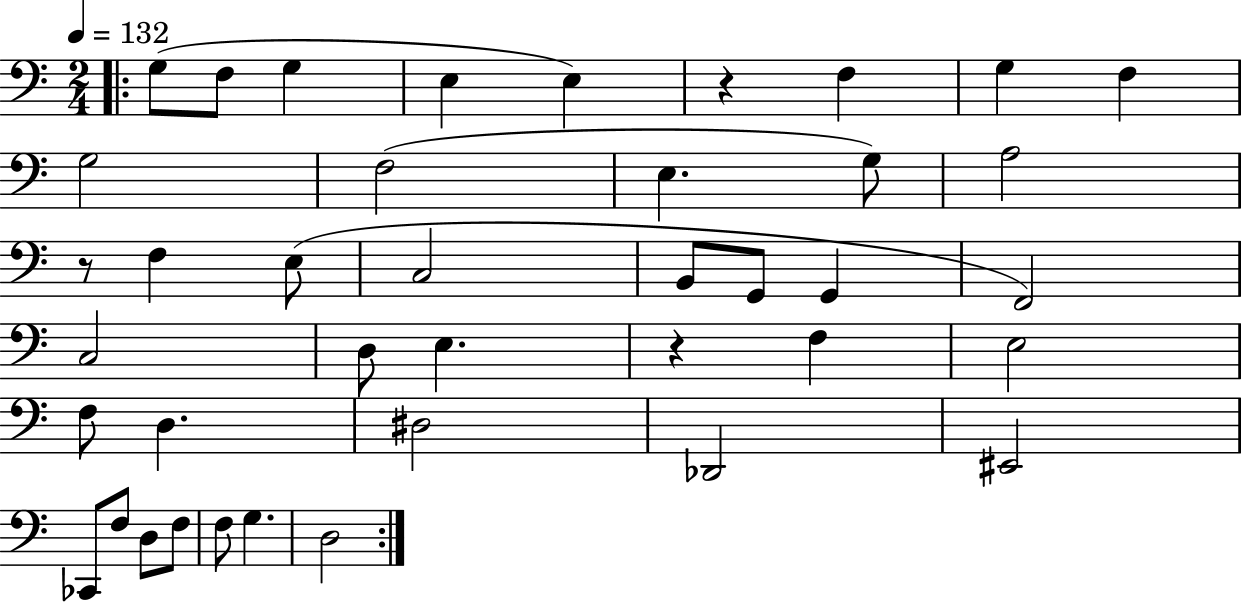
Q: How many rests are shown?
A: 3